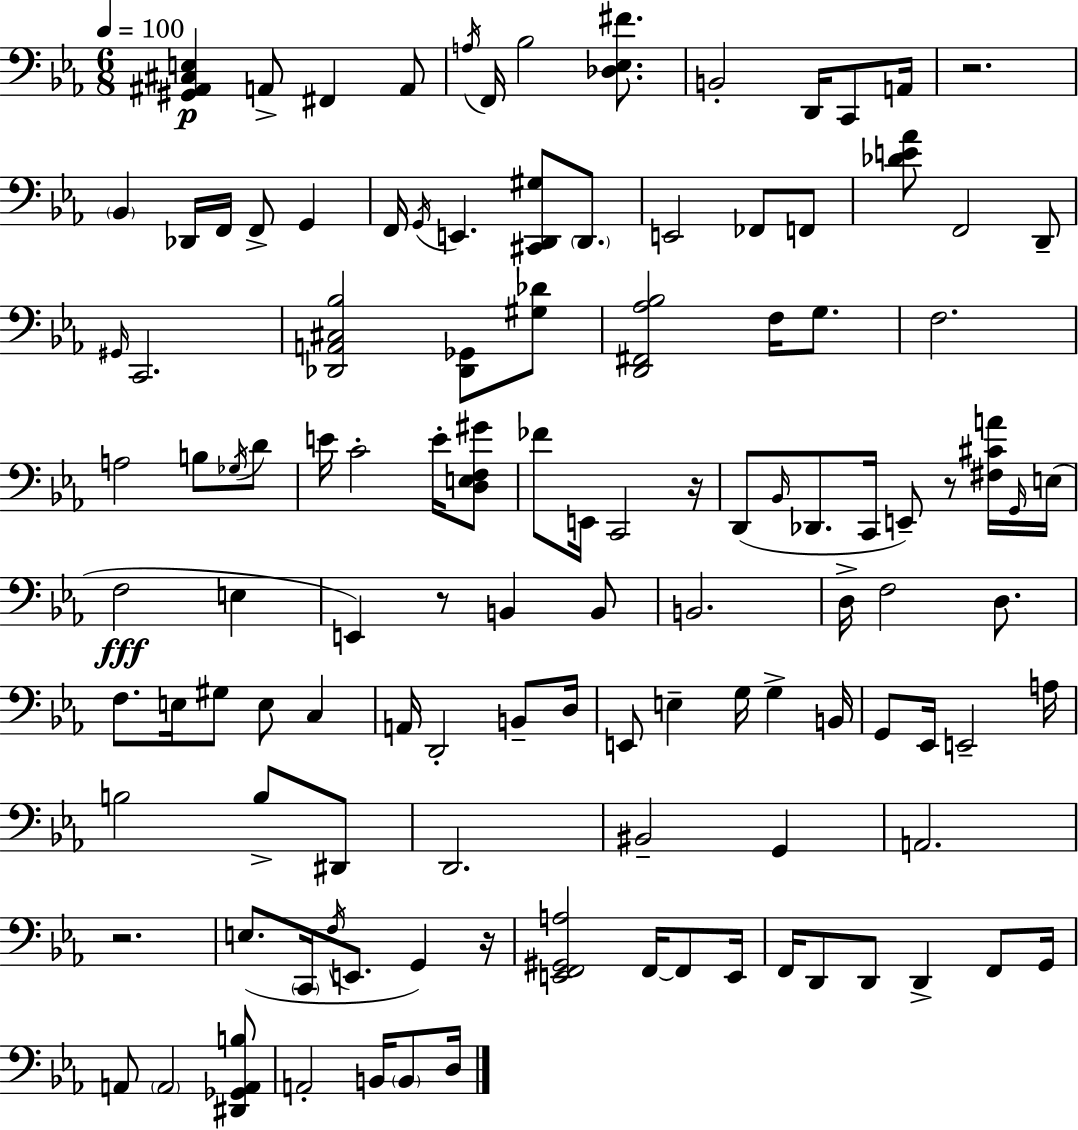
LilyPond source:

{
  \clef bass
  \numericTimeSignature
  \time 6/8
  \key c \minor
  \tempo 4 = 100
  <gis, ais, cis e>4\p a,8-> fis,4 a,8 | \acciaccatura { a16 } f,16 bes2 <des ees fis'>8. | b,2-. d,16 c,8 a,16 | r2. | \break \parenthesize bes,4 des,16 f,16 f,8-> g,4 | f,16 \acciaccatura { g,16 } e,4. <cis, d, gis>8 \parenthesize d,8. | e,2 fes,8 f,8 | <des' e' aes'>8 f,2 d,8-- | \break \grace { gis,16 } c,2. | <des, a, cis bes>2 <des, ges,>8 <gis des'>8 | <d, fis, aes bes>2 f16 g8. | f2. | \break a2 b8 \acciaccatura { ges16 } d'8 | e'16 c'2-. e'16-. <d e f gis'>8 | fes'8 e,16 c,2 r16 | d,8( \grace { bes,16 } des,8. c,16 e,8--) r8 <fis cis' a'>16 \grace { g,16 }( e16 | \break f2\fff e4 | e,4) r8 b,4 b,8 | b,2. | d16-> f2 d8. | \break f8. e16 gis8 e8 c4 | a,16 d,2-. b,8-- d16 | e,8 e4-- g16 g4-> b,16 | g,8 ees,16 e,2-- a16 | \break b2 b8-> dis,8 | d,2. | bis,2-- g,4 | a,2. | \break r2. | e8.( \parenthesize c,16 \acciaccatura { f16 } e,8. g,4) r16 | <e, f, gis, a>2 f,16~ f,8 e,16 | f,16 d,8 d,8 d,4-> f,8 g,16 | \break a,8 \parenthesize a,2 <dis, ges, a, b>8 | a,2-. b,16 \parenthesize b,8 d16 | \bar "|."
}